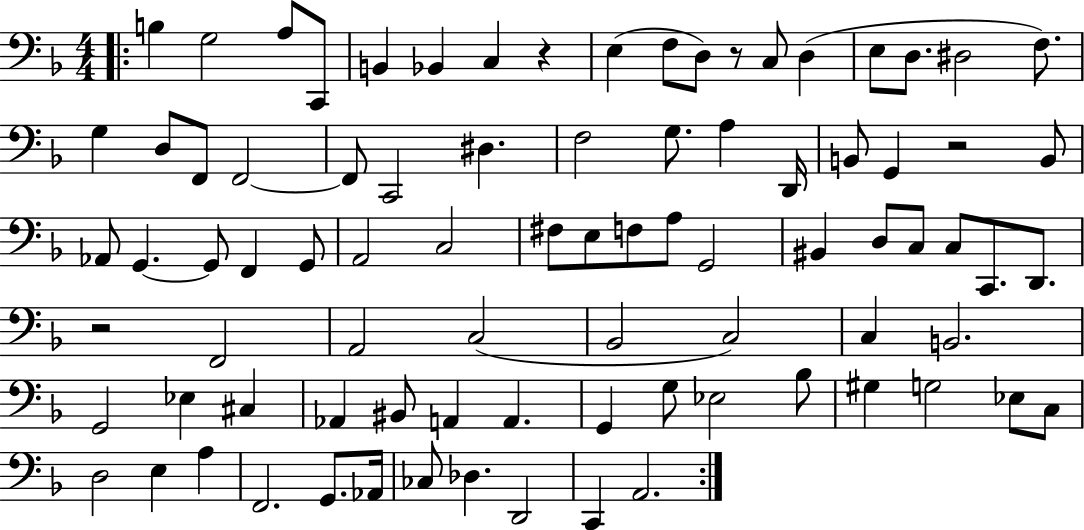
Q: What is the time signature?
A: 4/4